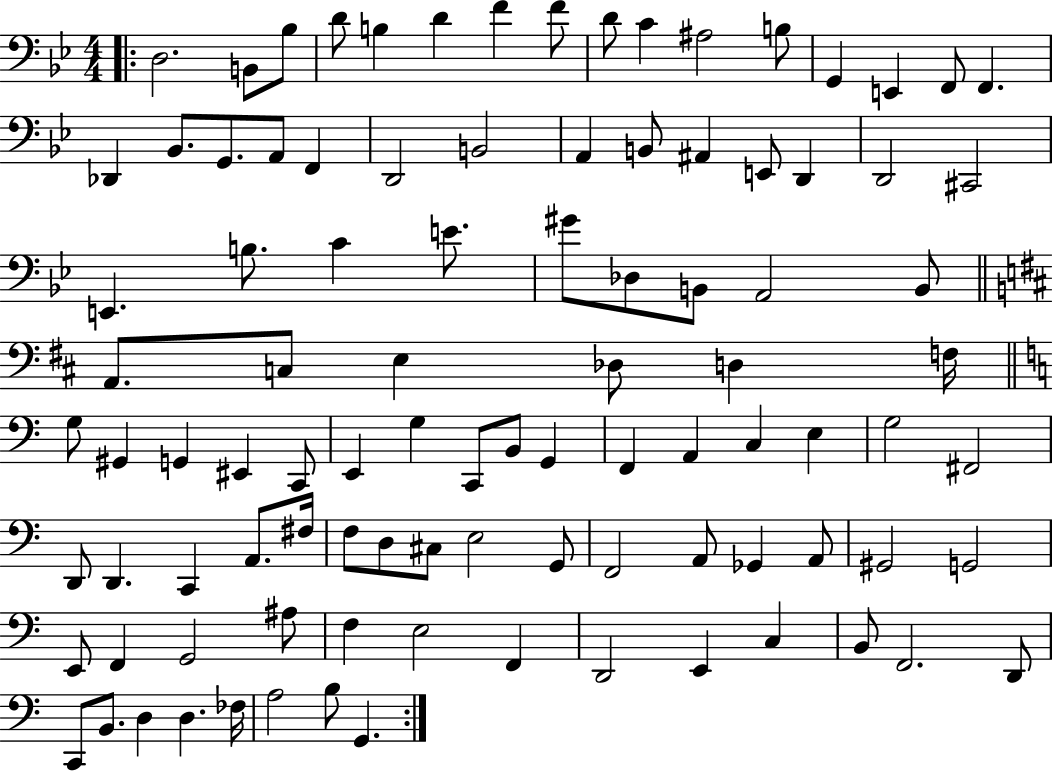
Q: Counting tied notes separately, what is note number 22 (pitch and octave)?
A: D2